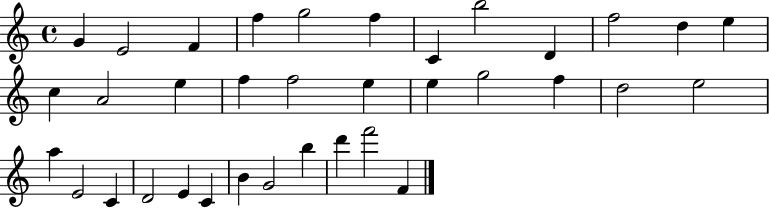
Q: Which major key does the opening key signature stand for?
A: C major